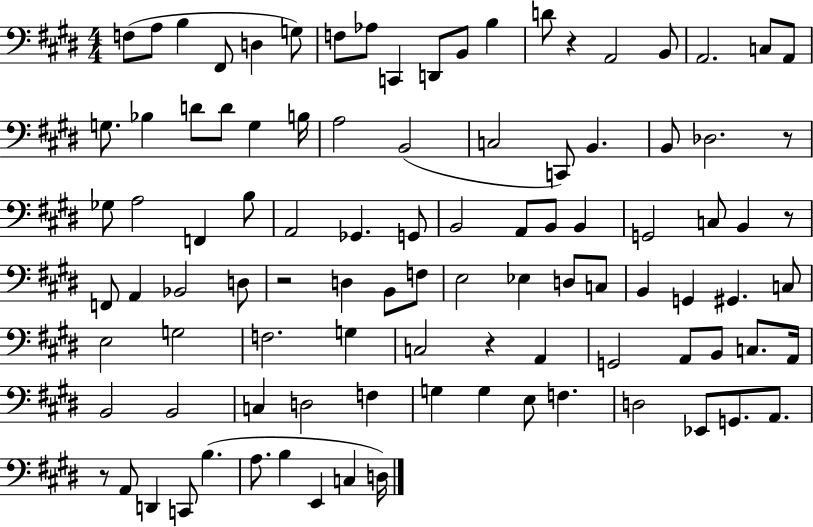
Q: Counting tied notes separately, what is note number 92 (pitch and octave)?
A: C3